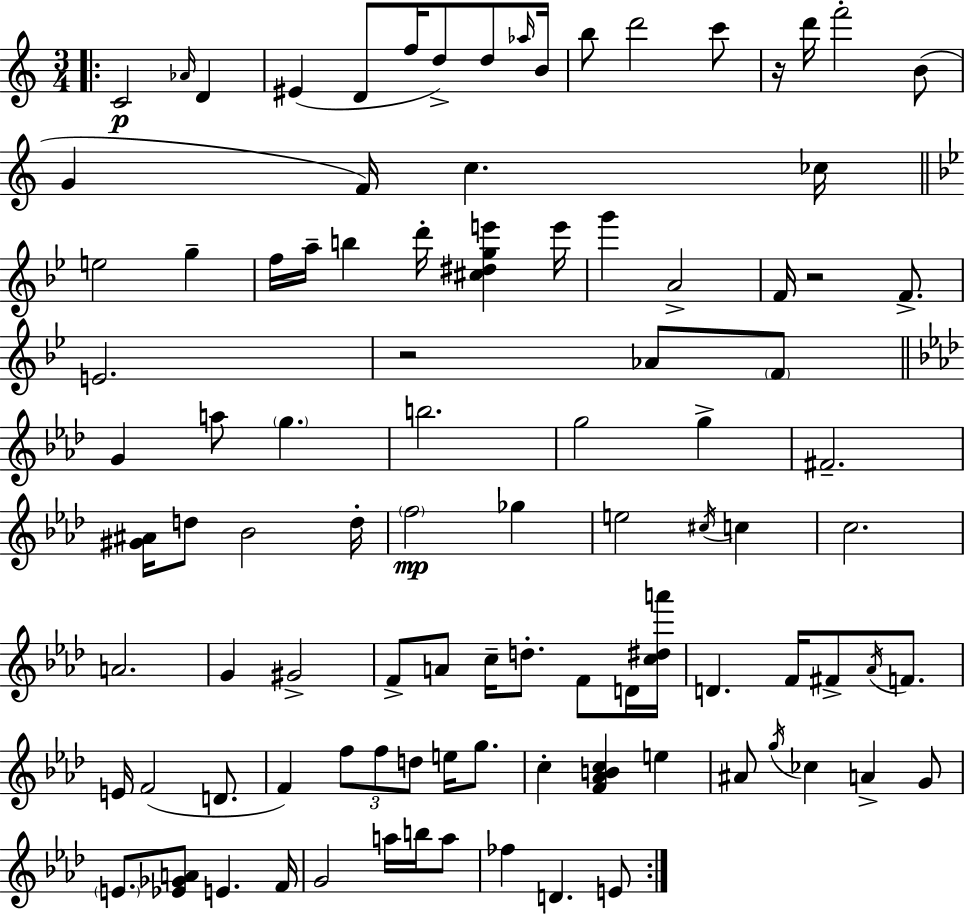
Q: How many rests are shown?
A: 3